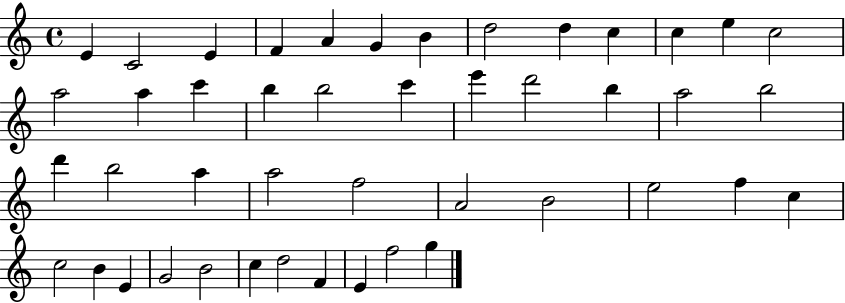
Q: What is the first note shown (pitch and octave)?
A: E4